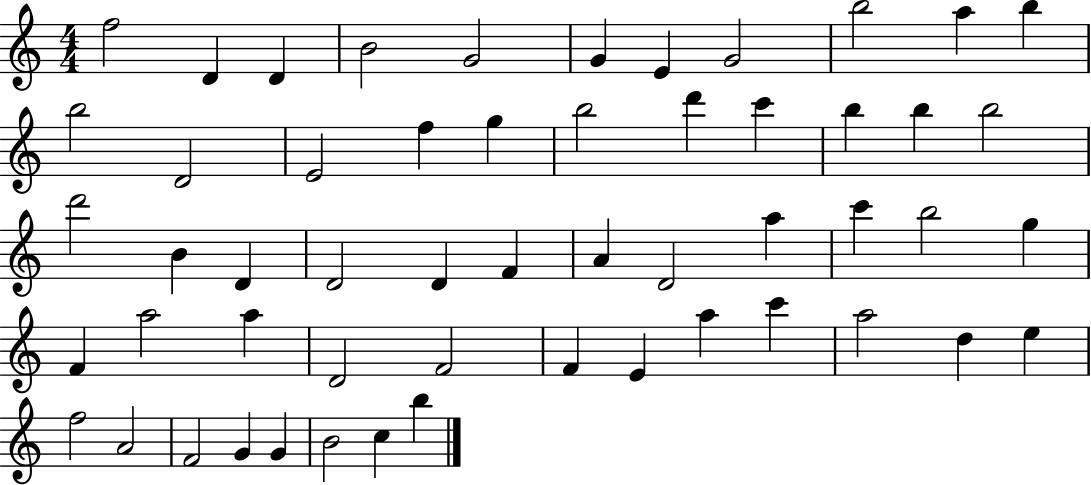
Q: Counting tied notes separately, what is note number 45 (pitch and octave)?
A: D5